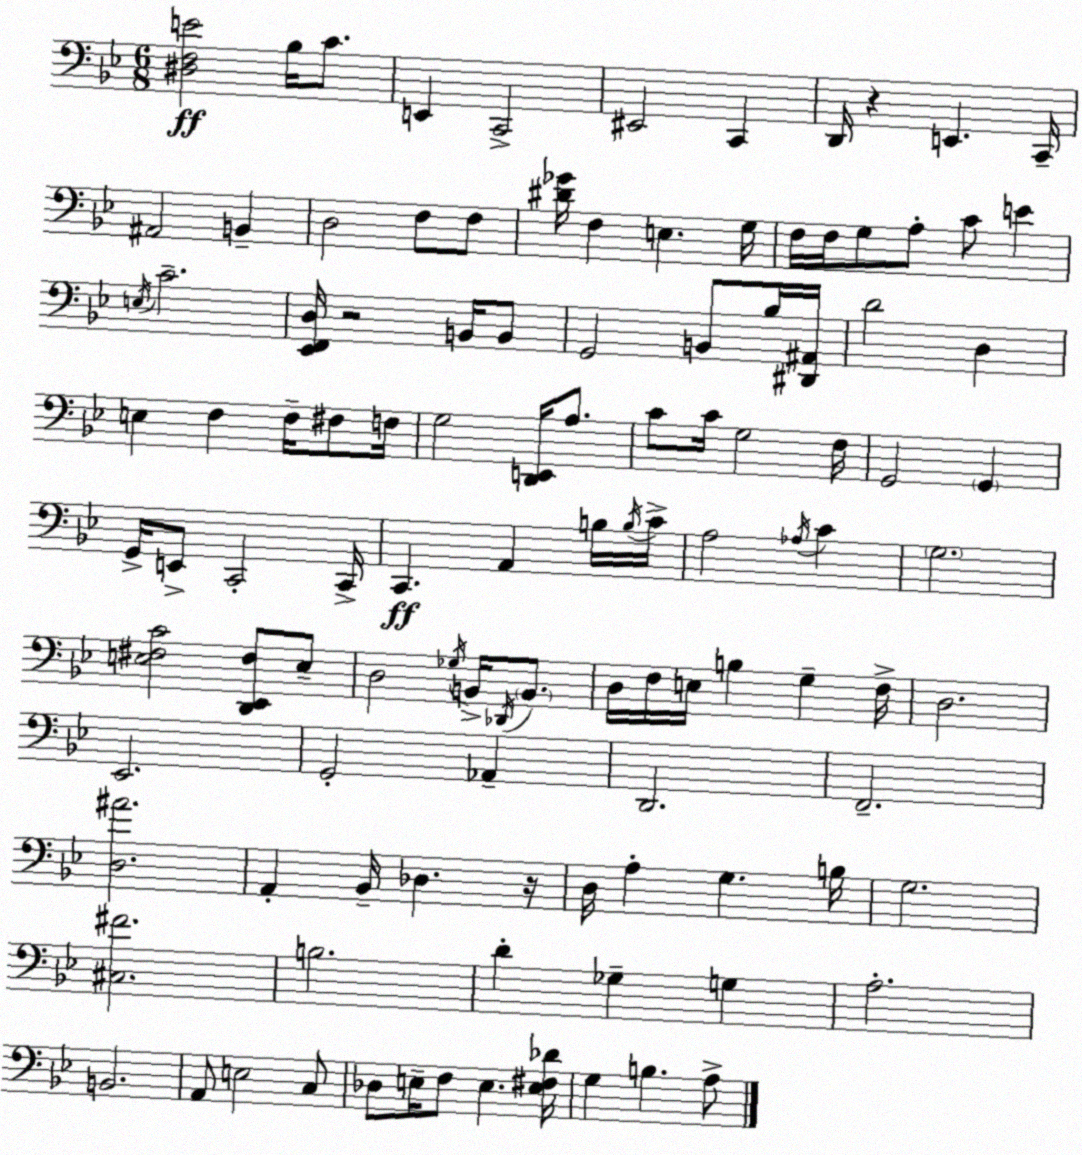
X:1
T:
M:6/8
L:1/8
K:Gm clef=bass
!ff![^D,F,=E]4 B,/2 C3/2 | =E,,2 !accent!C,,4 | ^E,,4 C,,2 | D,,/2 z2 =E,,3 !tenuto!C,,/2 |
^A,,4 !tenuto!=B,,2 | D,4 F, F, | [^D_G]/2 F,2 =E,3 =G,/2 | F,/2 F,/2 G, .A, C =E2 |
{/=E,/2} !tenuto!C6 | [E,,F,,D,]/2 z4 =B,,/2 =B,, | G,,4 =B,, _B,/2 [^D,,^A,,]/2 | D4 D,2 |
=E,2 F,2 !tenuto!F,/2 ^F, =F,/2 | G,4 [D,,=E,,]/2 A,3/2 | C C/2 G,4 F,/2 | G,,4 G,,2 |
!accent!G,,/2 !accent!=E,, .C,,4 !accent!C,,/2 | !ff!C,,3 A,,2 =B,/2 {/=B,/2} !accent!C/2 | A,4 {/_A,/2} C2 | G,6 |
[=E,^F,C]4 [D,,_E,,^F,] !tenuto!=E, | D,4 {/_G,/2} !accent!=B,,/2 {/_D,,/2} =B,,3/2 | D,/2 F,/2 =E,/2 =B,2 !tenuto!G,2 !accent!F,/2 | D,6 |
E,,6 | .G,,4 !tenuto!_A,,2 | D,,6 | !tenuto!F,,6 |
[D,^A]6 | .A,,2 !tenuto!B,,/2 _D,3 z/2 | D,/2 .A,2 G,3 =B,/2 | G,6 |
[^C,^F]6 | =B,6 | .D2 !tenuto!_G,2 =G,2 | .A,6 |
=B,,6 | A,, =E,4 C, | _D, !tenuto!=E,/2 F, =E,3 [=E,^F,_D]/2 | G,2 =B,3 !accent!A, |]